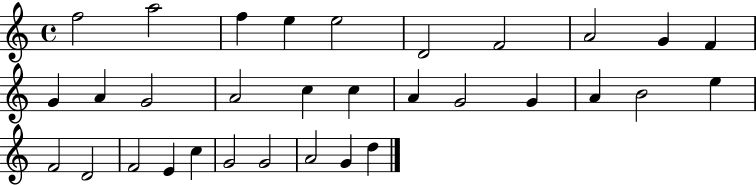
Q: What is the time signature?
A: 4/4